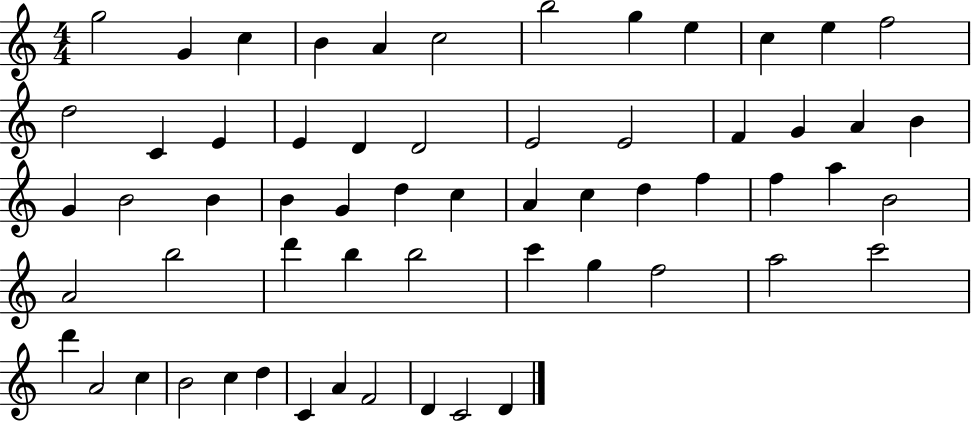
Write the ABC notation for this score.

X:1
T:
M:4/4
L:1/8
K:C
g4 G2 c2 | B2 A2 c4 | b4 g2 e2 | c2 e2 f4 |
d4 C2 E2 | E2 D2 D4 | E4 E4 | F2 G2 A2 B2 |
G2 B4 B2 | B2 G2 d2 c2 | A2 c2 d2 f2 | f2 a2 B4 |
A4 b4 | d'2 b2 b4 | c'2 g2 f4 | a4 c'4 |
d'2 A4 c2 | B4 c2 d2 | C2 A2 F4 | D2 C4 D2 |]